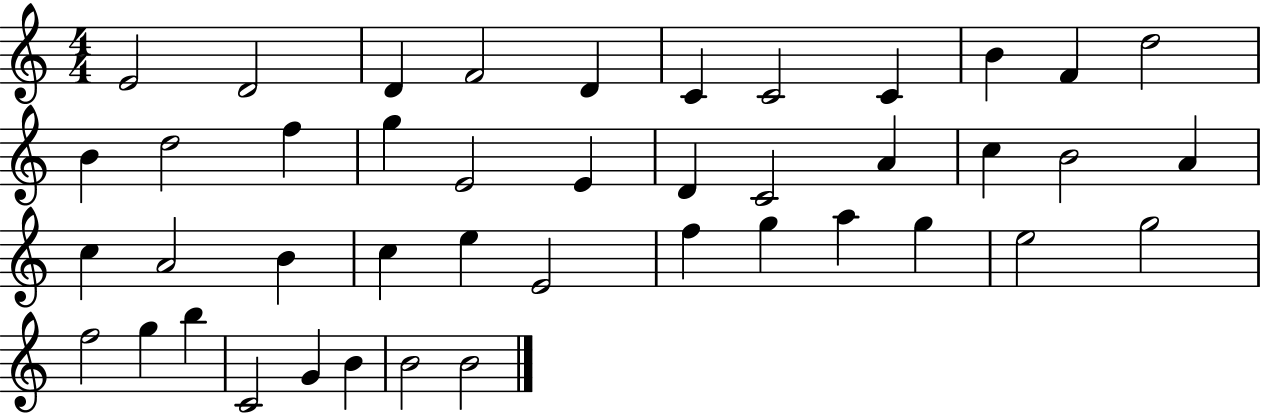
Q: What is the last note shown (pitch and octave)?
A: B4